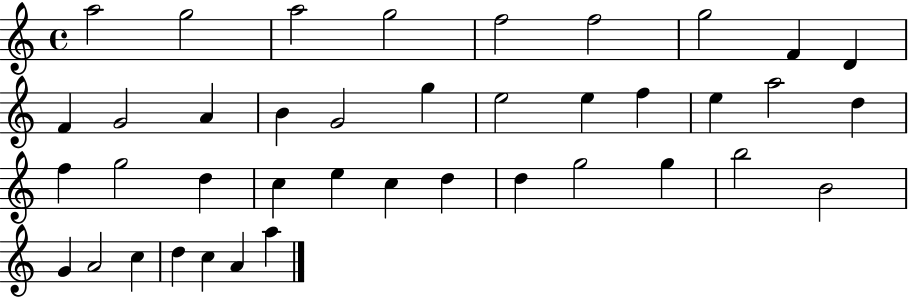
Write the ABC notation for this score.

X:1
T:
M:C
L:1/8
K:C
a4 g4 | a4 g4 | f4 f4 | g4 F2 D2 |
F2 G4 A2 | B2 G4 g2 | e4 e2 f2 | e2 a4 d2 |
f2 g4 d2 | c2 e2 c2 d2 | d2 g4 g2 | b4 B4 |
G2 A4 c2 | d2 c2 A2 a2 |]